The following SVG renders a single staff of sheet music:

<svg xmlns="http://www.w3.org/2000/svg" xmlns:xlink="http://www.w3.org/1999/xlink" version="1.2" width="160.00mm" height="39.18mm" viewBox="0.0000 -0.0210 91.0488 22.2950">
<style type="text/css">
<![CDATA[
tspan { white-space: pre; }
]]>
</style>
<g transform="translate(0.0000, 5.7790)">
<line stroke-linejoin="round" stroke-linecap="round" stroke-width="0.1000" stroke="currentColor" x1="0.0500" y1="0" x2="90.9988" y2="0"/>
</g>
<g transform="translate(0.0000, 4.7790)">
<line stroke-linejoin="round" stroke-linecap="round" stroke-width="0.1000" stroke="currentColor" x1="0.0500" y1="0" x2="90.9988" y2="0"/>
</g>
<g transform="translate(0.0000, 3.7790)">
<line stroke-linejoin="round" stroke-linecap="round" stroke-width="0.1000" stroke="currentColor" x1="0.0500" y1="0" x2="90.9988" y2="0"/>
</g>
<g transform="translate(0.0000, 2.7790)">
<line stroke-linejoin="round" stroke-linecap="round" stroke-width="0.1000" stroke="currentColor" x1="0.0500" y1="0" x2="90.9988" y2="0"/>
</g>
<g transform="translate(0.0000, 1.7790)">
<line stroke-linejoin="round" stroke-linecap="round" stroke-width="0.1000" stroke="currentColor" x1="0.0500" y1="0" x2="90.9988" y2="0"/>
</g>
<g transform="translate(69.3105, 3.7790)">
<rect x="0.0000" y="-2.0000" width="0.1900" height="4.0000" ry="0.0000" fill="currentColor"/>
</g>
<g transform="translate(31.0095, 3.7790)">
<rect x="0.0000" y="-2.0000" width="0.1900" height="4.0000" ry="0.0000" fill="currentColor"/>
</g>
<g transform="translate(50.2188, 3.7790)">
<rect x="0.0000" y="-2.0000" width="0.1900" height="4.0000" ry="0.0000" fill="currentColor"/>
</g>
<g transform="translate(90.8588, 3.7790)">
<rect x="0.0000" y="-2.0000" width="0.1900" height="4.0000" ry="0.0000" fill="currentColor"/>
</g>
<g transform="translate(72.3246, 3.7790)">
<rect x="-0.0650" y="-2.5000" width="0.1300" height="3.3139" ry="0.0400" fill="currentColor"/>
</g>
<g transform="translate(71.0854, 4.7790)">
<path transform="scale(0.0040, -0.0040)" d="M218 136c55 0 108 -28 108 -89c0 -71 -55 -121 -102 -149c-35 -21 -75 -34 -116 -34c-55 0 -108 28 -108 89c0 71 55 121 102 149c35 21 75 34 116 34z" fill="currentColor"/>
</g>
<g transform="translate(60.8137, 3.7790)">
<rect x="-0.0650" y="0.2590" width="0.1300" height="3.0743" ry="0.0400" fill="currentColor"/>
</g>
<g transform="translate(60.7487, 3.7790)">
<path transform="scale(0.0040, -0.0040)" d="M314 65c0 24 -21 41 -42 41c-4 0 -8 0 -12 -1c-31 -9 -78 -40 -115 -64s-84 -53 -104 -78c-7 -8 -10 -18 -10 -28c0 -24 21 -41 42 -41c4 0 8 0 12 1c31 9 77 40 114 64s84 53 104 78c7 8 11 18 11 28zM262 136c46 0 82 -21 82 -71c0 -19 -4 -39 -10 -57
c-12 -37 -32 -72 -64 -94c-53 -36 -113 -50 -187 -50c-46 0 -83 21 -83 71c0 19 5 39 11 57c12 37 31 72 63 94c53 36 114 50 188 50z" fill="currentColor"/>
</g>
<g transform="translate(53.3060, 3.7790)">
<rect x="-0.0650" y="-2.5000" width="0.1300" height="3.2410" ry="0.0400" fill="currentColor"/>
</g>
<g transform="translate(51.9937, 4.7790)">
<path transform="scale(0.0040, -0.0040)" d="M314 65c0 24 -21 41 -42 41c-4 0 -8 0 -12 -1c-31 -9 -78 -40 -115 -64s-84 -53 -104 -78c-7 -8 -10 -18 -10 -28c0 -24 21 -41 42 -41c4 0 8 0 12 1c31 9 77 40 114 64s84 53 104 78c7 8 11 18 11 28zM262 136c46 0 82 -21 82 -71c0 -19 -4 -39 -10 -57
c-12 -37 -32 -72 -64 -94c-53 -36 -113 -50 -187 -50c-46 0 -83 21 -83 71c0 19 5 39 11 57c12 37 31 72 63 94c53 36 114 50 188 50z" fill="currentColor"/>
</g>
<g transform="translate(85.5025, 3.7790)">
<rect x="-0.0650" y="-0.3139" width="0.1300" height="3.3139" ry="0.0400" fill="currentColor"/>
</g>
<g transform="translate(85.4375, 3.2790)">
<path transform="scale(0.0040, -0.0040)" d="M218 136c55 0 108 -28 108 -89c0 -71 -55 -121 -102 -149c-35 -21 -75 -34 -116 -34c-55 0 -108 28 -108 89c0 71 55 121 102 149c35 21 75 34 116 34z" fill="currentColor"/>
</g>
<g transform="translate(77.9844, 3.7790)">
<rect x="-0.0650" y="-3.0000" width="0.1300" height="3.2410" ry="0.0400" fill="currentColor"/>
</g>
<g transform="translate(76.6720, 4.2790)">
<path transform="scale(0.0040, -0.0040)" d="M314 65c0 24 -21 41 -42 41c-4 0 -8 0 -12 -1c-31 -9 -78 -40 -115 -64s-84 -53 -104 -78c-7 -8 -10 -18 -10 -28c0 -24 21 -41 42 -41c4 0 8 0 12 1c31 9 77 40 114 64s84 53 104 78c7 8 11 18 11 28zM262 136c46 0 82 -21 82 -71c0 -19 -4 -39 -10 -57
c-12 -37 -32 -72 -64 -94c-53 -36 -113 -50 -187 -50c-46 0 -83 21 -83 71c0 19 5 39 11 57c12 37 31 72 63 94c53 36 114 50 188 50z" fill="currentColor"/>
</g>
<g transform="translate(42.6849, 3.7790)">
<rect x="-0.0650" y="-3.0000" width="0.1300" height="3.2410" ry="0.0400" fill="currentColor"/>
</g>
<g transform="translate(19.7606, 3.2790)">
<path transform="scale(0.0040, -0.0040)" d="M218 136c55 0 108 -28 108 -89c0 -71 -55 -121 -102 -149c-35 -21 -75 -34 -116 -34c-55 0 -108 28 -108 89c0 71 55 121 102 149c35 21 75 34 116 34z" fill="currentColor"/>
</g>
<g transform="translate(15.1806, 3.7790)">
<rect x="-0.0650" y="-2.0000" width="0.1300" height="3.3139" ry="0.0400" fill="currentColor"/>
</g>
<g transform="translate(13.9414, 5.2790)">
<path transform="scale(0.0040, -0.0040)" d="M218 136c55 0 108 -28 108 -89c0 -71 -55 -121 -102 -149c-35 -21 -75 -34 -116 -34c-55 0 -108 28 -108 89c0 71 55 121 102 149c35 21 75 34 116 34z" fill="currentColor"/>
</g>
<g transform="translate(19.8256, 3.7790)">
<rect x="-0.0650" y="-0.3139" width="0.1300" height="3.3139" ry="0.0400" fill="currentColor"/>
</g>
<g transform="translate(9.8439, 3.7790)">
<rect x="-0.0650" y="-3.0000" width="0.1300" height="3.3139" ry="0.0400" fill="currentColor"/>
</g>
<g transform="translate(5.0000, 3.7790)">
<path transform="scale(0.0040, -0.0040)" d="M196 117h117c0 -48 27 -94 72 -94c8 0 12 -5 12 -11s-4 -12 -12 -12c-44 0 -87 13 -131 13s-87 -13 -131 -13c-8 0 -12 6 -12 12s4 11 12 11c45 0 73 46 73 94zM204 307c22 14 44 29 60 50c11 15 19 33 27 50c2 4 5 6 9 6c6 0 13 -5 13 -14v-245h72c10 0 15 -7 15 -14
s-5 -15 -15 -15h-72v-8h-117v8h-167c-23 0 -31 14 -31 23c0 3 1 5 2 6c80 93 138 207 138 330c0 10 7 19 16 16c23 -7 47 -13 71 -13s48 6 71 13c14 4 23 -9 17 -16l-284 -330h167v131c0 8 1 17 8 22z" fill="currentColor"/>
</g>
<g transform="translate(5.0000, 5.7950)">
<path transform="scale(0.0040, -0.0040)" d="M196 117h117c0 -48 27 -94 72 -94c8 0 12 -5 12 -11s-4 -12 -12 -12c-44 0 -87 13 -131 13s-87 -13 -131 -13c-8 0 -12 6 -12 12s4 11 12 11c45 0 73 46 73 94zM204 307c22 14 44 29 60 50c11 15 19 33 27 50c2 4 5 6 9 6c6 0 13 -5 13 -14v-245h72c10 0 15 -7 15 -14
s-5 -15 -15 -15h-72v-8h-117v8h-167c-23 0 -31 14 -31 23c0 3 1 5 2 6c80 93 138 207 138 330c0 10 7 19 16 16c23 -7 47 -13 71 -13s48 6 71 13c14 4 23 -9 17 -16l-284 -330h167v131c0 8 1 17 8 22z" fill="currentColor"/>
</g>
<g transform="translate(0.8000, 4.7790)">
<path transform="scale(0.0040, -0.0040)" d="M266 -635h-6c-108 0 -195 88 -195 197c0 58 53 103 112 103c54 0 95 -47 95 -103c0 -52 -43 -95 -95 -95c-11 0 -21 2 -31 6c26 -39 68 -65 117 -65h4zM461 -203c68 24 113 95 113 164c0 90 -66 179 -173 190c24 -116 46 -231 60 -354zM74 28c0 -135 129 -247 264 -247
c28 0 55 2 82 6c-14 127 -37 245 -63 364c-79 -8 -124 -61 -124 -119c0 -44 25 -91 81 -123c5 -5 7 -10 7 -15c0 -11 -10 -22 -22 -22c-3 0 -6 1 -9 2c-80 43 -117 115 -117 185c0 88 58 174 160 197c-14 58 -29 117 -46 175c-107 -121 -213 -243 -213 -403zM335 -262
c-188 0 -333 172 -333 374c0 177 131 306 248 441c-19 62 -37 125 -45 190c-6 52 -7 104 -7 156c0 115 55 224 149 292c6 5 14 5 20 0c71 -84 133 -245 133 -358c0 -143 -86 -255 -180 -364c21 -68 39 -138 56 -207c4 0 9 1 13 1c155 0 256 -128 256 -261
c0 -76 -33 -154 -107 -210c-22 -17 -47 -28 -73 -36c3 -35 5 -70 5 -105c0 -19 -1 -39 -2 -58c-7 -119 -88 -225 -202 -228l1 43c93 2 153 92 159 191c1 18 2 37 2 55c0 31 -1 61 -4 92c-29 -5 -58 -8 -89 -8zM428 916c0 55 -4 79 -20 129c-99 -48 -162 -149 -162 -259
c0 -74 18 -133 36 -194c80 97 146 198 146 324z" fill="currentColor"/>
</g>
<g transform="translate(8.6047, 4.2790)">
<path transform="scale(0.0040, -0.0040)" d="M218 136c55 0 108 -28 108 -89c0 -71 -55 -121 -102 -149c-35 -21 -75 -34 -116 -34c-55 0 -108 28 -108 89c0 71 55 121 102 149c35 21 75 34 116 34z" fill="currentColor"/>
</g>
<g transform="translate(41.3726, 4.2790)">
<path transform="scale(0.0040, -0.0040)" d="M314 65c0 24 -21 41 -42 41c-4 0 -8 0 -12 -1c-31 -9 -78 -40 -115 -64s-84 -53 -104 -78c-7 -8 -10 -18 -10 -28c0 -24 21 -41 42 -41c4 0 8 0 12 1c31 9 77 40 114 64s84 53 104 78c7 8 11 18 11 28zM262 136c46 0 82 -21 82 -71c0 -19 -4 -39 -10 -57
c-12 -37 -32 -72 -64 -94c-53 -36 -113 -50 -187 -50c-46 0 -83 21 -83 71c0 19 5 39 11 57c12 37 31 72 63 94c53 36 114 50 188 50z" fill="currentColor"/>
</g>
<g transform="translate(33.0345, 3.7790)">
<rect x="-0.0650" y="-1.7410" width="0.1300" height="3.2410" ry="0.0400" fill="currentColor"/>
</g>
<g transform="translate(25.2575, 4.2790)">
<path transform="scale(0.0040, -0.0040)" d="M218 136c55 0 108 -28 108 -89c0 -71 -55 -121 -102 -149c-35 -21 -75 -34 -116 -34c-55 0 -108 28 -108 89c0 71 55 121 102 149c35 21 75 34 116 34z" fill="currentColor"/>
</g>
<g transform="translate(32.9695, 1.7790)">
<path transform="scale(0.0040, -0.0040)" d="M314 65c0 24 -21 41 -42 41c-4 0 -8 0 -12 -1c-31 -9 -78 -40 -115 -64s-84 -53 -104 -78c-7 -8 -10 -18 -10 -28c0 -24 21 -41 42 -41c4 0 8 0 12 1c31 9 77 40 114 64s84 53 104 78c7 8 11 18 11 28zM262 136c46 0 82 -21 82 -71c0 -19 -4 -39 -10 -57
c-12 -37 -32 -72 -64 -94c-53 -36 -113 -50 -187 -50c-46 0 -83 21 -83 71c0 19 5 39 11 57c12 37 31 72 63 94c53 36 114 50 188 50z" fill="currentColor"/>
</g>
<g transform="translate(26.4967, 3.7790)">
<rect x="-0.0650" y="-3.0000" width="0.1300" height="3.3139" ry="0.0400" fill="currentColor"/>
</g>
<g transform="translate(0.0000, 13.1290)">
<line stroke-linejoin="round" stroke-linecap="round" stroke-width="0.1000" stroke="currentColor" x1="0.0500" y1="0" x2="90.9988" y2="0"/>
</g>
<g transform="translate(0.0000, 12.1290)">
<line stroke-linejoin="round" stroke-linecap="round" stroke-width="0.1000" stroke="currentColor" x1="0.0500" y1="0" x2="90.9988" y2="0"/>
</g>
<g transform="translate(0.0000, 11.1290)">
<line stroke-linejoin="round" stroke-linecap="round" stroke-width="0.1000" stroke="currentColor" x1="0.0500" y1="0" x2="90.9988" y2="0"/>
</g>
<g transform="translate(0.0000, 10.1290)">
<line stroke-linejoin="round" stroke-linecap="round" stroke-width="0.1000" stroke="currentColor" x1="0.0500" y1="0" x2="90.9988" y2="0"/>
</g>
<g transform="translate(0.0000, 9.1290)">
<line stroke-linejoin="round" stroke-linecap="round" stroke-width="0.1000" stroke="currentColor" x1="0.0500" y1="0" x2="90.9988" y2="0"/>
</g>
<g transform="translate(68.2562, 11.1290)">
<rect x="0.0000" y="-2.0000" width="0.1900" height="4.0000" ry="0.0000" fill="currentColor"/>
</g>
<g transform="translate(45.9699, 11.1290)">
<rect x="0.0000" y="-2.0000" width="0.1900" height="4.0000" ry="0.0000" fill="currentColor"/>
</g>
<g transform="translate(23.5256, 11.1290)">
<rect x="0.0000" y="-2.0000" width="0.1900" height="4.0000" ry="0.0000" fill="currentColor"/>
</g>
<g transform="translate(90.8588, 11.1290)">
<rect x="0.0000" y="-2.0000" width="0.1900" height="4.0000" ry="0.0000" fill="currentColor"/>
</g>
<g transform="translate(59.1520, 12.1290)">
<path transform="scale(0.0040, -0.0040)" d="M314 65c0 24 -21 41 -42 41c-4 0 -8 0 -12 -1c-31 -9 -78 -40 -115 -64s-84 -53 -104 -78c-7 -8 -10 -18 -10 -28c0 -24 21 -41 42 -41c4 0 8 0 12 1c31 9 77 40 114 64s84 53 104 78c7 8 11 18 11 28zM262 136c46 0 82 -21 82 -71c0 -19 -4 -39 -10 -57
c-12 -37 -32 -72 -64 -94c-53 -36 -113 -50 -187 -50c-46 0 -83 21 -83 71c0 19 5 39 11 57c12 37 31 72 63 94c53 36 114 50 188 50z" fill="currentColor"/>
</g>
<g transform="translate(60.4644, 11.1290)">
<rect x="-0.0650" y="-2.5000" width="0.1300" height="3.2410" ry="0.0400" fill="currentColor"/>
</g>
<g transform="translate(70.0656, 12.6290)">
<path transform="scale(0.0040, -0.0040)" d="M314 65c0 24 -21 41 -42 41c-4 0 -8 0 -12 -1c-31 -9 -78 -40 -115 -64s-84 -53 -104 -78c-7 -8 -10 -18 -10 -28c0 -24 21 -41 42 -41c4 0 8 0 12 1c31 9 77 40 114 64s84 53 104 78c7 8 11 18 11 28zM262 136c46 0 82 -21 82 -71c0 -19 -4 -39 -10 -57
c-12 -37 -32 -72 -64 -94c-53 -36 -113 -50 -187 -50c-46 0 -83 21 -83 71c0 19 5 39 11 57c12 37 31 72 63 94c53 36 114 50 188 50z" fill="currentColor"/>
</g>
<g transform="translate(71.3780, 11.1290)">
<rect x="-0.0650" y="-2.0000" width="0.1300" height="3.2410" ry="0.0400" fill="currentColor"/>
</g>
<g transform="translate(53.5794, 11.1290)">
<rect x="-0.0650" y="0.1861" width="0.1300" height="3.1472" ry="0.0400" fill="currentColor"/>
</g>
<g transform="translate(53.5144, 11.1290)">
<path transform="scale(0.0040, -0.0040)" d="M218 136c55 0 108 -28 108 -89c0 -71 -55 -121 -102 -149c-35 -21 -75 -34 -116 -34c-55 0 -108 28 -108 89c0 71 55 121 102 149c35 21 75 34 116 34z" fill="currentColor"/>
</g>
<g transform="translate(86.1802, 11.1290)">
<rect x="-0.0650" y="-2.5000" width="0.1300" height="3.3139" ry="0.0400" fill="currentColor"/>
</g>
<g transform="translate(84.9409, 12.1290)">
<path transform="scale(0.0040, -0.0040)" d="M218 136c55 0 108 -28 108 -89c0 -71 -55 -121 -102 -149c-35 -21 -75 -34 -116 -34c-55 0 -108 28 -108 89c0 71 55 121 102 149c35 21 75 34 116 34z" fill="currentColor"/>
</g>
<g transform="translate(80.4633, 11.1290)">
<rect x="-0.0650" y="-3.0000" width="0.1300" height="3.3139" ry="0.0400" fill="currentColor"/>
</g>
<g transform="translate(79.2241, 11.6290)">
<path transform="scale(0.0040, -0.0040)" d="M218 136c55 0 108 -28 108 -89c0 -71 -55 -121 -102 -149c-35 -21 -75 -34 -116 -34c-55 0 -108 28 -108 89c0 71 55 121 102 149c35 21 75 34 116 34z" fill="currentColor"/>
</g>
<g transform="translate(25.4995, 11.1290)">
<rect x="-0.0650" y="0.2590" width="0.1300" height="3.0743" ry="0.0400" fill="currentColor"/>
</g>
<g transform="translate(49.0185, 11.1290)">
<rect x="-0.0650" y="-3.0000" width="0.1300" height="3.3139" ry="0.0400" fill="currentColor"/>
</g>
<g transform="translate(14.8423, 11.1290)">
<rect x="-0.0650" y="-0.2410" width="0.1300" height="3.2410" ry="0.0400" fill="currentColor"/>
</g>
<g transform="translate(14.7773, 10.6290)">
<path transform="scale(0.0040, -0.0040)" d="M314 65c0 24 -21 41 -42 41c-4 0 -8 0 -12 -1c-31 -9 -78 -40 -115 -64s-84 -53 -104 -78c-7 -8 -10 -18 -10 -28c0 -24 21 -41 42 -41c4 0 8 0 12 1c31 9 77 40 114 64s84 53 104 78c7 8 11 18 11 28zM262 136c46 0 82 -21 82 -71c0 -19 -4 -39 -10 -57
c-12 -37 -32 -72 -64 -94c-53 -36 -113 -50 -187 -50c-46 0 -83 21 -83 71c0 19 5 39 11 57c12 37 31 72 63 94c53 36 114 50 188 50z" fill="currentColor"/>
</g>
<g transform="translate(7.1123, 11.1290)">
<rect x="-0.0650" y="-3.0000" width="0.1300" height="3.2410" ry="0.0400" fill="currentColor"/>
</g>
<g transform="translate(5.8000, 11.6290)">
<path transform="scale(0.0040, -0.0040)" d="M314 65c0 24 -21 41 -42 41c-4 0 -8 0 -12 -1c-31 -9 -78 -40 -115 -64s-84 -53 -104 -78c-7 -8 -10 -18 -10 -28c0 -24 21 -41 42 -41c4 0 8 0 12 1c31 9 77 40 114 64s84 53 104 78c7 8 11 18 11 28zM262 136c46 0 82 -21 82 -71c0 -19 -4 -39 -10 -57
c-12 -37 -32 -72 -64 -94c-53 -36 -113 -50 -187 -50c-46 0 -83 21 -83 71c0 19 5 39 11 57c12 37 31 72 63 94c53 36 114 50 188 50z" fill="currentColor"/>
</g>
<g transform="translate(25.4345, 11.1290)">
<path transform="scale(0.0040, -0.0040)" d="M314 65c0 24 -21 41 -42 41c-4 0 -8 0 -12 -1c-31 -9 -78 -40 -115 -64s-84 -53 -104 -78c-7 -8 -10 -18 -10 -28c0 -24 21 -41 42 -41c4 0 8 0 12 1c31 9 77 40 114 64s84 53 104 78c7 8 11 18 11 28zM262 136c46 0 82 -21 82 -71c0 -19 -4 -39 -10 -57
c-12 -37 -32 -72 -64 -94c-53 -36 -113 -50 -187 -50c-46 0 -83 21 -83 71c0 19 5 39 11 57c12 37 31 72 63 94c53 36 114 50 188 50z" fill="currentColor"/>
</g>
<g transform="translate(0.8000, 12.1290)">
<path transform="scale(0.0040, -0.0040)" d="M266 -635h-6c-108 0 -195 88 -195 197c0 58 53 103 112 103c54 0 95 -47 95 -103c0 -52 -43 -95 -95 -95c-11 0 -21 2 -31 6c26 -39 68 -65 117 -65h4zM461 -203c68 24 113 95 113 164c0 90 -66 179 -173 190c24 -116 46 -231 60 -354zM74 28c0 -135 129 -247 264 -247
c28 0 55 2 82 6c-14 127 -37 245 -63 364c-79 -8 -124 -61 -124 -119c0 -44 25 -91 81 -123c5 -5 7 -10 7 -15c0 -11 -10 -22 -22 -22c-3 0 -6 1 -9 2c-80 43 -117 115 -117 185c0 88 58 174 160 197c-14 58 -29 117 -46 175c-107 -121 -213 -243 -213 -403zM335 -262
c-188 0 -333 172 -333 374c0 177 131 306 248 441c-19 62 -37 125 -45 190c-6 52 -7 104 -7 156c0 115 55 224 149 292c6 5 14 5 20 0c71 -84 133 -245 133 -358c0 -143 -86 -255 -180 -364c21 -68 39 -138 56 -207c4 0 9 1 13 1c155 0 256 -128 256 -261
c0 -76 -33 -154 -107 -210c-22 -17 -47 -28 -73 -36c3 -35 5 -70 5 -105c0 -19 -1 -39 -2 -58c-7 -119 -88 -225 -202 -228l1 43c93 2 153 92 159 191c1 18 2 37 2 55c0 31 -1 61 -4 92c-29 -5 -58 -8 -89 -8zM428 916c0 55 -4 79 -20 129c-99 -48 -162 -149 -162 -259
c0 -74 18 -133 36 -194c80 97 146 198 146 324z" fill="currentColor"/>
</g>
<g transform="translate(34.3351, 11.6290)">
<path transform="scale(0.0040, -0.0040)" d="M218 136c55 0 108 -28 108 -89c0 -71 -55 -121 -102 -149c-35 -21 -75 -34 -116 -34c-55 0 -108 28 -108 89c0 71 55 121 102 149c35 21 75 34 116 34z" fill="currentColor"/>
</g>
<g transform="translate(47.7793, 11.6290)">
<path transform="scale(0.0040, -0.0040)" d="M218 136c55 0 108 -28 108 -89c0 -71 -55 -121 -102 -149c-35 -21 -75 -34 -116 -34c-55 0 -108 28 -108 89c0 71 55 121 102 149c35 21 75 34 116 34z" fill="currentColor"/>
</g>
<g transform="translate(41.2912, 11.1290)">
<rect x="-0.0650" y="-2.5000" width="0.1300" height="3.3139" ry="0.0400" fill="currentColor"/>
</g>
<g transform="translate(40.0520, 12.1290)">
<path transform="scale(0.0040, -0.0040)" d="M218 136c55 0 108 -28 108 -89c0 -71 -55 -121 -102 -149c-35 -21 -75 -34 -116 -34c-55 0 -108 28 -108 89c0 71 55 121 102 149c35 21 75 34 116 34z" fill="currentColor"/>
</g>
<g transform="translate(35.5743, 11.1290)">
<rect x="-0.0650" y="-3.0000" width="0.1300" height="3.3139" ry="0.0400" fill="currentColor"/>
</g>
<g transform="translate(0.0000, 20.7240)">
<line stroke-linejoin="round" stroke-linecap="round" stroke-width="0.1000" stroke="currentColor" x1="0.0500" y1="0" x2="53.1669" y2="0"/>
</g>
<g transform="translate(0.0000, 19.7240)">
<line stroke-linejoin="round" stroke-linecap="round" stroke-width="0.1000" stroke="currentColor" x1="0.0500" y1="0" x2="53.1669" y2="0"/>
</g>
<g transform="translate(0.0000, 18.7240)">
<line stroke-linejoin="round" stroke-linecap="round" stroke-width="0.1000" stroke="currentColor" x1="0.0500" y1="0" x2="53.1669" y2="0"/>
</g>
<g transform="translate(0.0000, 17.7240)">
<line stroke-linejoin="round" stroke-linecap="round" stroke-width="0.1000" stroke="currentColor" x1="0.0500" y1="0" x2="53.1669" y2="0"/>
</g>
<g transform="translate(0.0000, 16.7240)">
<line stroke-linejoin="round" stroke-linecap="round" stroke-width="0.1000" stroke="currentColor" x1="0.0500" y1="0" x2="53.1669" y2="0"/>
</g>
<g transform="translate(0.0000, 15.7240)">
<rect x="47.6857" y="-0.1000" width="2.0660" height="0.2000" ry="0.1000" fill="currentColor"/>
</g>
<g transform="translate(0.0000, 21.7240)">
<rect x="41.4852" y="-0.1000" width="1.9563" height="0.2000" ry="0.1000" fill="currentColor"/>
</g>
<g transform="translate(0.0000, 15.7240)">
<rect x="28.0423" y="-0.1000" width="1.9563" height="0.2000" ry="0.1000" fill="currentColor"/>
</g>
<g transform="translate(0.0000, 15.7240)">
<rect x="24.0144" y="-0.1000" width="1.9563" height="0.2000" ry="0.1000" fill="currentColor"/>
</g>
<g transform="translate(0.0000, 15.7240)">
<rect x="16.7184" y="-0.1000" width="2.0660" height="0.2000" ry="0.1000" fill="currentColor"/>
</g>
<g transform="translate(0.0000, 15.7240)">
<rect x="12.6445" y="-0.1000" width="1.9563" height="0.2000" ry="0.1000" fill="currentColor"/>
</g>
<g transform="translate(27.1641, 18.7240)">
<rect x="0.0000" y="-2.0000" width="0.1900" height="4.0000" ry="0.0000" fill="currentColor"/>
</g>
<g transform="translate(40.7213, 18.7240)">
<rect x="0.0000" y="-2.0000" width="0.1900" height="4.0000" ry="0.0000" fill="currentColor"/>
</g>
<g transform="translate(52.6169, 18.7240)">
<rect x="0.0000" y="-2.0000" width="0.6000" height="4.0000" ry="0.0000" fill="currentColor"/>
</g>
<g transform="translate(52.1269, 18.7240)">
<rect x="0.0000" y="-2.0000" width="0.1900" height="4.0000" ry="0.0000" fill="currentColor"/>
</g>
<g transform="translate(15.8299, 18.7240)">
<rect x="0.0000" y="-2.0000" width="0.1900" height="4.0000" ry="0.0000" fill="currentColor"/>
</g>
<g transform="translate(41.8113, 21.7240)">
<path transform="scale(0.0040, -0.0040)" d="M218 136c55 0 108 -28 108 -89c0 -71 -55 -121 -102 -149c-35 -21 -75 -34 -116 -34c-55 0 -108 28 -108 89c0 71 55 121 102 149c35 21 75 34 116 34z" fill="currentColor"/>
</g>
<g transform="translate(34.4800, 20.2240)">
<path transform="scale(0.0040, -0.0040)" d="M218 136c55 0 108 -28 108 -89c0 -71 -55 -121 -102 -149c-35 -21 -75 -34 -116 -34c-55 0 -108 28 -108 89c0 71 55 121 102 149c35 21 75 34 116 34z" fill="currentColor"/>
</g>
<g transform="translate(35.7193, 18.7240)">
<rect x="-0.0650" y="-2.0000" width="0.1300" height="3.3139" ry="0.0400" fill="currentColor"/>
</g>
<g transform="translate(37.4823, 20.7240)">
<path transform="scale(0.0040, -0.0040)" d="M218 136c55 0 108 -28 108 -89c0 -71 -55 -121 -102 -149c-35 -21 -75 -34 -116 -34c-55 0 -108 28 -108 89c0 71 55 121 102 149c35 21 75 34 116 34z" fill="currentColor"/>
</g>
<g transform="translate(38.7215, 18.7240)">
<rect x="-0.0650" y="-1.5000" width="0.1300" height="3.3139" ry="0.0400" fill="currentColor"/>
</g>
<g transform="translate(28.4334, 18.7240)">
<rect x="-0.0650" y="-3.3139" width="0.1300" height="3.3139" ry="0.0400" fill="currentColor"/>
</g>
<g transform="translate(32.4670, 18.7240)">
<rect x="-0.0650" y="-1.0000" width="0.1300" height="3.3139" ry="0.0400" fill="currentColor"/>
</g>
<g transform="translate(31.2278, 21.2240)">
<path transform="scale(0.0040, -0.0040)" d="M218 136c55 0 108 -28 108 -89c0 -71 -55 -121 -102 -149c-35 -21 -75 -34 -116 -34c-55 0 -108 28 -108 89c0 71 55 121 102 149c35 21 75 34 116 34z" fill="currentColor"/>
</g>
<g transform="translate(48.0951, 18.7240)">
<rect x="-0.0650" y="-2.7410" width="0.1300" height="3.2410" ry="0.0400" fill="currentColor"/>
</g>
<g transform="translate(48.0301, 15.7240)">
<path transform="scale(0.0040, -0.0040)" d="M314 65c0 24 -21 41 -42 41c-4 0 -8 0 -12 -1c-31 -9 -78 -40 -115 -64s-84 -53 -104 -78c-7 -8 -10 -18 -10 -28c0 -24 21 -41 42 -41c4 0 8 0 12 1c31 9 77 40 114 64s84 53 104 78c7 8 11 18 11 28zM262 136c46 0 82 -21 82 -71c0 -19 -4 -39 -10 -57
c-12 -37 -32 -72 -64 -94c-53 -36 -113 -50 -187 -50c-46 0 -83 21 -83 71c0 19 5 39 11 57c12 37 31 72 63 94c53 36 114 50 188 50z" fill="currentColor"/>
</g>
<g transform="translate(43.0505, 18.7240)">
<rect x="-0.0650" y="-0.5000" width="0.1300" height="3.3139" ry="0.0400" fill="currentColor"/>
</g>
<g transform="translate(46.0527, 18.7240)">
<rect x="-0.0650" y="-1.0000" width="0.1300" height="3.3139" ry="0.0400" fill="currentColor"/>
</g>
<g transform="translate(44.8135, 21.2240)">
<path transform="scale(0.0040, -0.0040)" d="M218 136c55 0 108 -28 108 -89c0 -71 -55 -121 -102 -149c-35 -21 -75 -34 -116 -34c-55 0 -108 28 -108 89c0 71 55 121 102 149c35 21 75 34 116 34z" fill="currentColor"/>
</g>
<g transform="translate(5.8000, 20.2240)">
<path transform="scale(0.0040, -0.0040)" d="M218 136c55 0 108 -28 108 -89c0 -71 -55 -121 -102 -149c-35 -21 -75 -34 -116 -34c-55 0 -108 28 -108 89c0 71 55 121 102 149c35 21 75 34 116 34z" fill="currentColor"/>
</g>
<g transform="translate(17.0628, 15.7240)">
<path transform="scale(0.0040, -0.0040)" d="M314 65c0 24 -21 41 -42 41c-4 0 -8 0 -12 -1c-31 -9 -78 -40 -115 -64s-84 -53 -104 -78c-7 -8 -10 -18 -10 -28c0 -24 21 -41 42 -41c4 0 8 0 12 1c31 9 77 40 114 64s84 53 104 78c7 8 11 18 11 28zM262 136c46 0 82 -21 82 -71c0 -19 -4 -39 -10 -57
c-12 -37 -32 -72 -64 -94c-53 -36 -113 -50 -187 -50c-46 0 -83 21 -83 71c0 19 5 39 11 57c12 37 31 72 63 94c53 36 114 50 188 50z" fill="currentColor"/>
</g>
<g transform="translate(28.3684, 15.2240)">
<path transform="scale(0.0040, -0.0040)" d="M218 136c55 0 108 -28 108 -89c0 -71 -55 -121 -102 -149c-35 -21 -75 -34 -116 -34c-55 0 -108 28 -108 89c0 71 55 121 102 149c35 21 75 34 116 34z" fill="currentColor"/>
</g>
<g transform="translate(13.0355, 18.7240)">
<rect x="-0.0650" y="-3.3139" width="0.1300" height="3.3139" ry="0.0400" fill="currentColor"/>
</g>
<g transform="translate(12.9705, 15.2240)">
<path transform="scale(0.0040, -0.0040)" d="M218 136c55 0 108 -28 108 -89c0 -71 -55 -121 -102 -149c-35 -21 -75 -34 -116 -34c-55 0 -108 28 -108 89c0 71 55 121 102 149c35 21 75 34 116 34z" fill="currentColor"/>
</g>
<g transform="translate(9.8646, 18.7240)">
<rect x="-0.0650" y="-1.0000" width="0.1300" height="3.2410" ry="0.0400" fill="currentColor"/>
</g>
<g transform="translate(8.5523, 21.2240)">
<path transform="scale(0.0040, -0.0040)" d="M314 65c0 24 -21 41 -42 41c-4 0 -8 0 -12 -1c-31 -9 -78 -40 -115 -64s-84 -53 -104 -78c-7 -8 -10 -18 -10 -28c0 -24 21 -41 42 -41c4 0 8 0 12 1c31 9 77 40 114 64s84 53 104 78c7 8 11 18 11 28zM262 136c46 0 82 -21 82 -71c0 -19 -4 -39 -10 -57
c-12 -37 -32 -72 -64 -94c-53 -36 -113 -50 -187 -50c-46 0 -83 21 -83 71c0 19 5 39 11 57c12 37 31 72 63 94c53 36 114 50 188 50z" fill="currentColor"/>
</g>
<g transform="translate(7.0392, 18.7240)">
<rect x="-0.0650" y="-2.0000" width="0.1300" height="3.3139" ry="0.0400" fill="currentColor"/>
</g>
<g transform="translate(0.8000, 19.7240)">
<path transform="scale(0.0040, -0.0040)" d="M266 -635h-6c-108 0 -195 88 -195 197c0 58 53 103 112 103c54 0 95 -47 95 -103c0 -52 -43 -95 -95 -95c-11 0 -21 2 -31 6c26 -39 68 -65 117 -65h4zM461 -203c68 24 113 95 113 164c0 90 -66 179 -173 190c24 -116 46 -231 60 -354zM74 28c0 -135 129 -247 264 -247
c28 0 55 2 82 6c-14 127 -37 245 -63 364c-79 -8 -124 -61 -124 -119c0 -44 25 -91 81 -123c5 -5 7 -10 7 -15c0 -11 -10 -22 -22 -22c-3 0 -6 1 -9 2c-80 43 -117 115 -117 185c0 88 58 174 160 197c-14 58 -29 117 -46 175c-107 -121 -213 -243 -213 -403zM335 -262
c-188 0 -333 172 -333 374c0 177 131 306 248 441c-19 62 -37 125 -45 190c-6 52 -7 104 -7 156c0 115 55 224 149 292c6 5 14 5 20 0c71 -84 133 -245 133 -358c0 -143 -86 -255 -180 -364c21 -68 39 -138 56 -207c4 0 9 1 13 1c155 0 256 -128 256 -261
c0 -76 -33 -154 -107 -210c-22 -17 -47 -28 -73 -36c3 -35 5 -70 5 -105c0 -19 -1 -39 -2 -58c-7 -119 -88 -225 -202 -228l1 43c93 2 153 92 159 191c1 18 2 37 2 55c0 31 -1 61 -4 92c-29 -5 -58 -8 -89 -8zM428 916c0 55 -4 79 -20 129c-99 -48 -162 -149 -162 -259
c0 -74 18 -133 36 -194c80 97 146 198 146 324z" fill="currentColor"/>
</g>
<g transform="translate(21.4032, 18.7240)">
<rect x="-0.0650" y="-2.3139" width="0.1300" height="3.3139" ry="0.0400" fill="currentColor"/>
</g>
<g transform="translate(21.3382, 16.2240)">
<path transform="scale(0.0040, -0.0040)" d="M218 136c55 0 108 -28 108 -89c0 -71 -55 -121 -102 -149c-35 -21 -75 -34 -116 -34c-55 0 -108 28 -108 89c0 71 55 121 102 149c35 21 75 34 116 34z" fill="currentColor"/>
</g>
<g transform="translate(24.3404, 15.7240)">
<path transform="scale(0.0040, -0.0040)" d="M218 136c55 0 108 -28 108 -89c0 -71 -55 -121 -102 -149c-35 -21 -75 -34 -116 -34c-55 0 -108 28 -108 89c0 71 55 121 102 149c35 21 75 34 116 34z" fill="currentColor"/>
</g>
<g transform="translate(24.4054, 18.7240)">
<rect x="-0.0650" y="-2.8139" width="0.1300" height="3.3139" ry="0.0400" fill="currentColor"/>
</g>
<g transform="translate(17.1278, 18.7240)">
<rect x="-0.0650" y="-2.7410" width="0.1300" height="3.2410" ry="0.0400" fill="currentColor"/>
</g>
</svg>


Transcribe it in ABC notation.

X:1
T:
M:4/4
L:1/8
K:C
A2 F2 c2 A2 | f4 A4 | G4 B4 | G2 A4 c2 |
A4 c4 | B4 A2 G2 | A2 B2 G4 | F4 A2 G2 |
F2 D4 b2 | a4 g2 a2 | b2 D2 F2 E2 | C2 D2 a4 |]